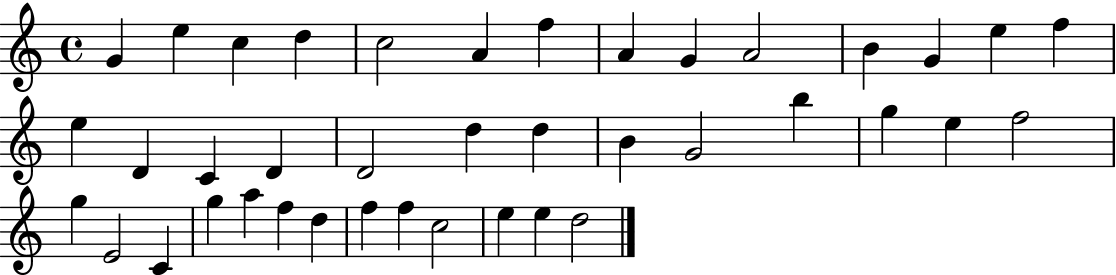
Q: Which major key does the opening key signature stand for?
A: C major